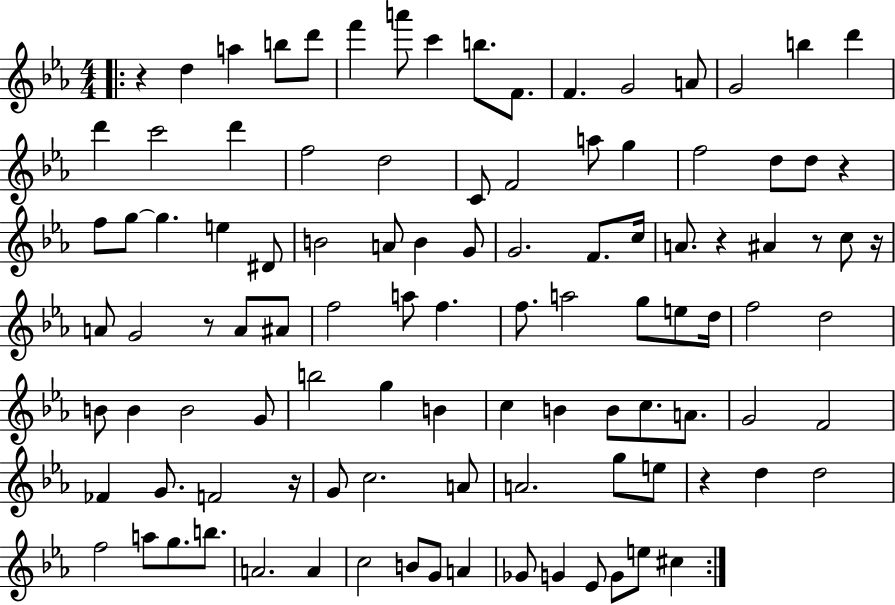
{
  \clef treble
  \numericTimeSignature
  \time 4/4
  \key ees \major
  \repeat volta 2 { \bar ".|:" r4 d''4 a''4 b''8 d'''8 | f'''4 a'''8 c'''4 b''8. f'8. | f'4. g'2 a'8 | g'2 b''4 d'''4 | \break d'''4 c'''2 d'''4 | f''2 d''2 | c'8 f'2 a''8 g''4 | f''2 d''8 d''8 r4 | \break f''8 g''8~ g''4. e''4 dis'8 | b'2 a'8 b'4 g'8 | g'2. f'8. c''16 | a'8. r4 ais'4 r8 c''8 r16 | \break a'8 g'2 r8 a'8 ais'8 | f''2 a''8 f''4. | f''8. a''2 g''8 e''8 d''16 | f''2 d''2 | \break b'8 b'4 b'2 g'8 | b''2 g''4 b'4 | c''4 b'4 b'8 c''8. a'8. | g'2 f'2 | \break fes'4 g'8. f'2 r16 | g'8 c''2. a'8 | a'2. g''8 e''8 | r4 d''4 d''2 | \break f''2 a''8 g''8. b''8. | a'2. a'4 | c''2 b'8 g'8 a'4 | ges'8 g'4 ees'8 g'8 e''8 cis''4 | \break }
}